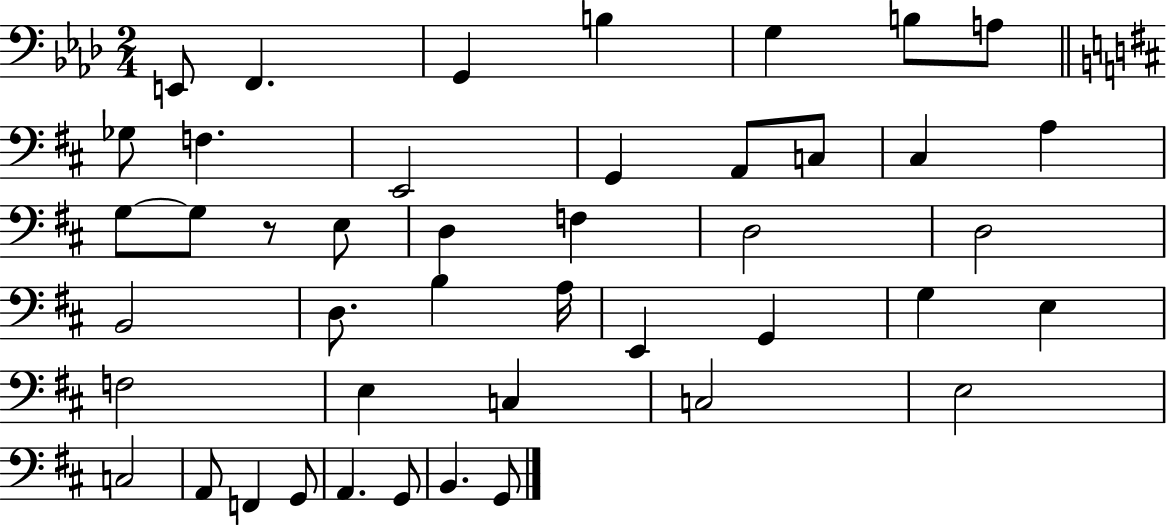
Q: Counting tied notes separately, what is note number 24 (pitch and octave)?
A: D3